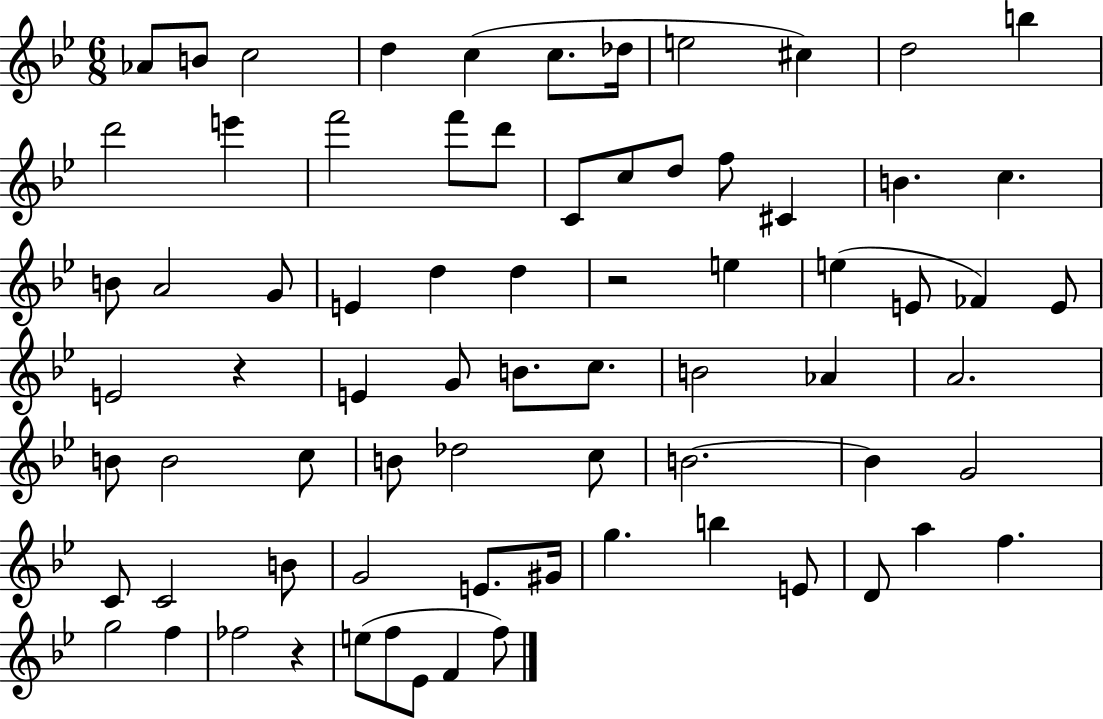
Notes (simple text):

Ab4/e B4/e C5/h D5/q C5/q C5/e. Db5/s E5/h C#5/q D5/h B5/q D6/h E6/q F6/h F6/e D6/e C4/e C5/e D5/e F5/e C#4/q B4/q. C5/q. B4/e A4/h G4/e E4/q D5/q D5/q R/h E5/q E5/q E4/e Fb4/q E4/e E4/h R/q E4/q G4/e B4/e. C5/e. B4/h Ab4/q A4/h. B4/e B4/h C5/e B4/e Db5/h C5/e B4/h. B4/q G4/h C4/e C4/h B4/e G4/h E4/e. G#4/s G5/q. B5/q E4/e D4/e A5/q F5/q. G5/h F5/q Fb5/h R/q E5/e F5/e Eb4/e F4/q F5/e